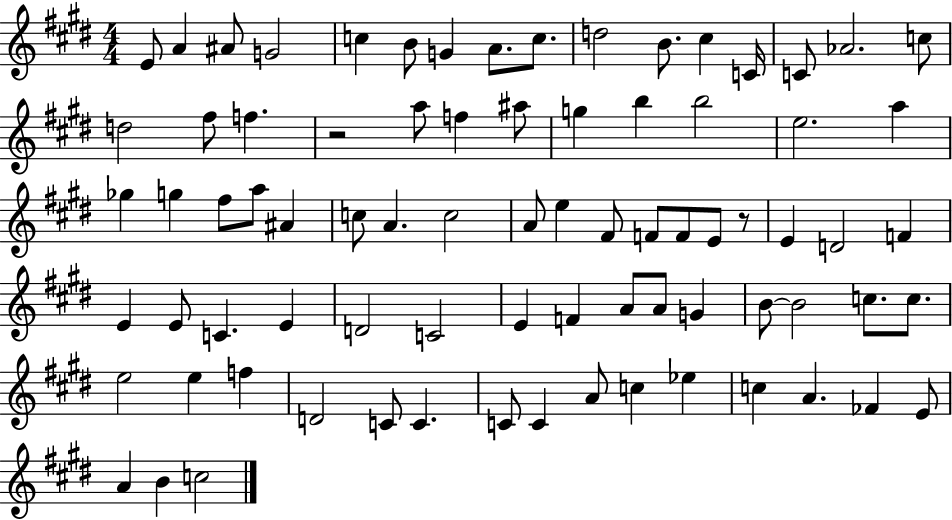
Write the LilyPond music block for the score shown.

{
  \clef treble
  \numericTimeSignature
  \time 4/4
  \key e \major
  e'8 a'4 ais'8 g'2 | c''4 b'8 g'4 a'8. c''8. | d''2 b'8. cis''4 c'16 | c'8 aes'2. c''8 | \break d''2 fis''8 f''4. | r2 a''8 f''4 ais''8 | g''4 b''4 b''2 | e''2. a''4 | \break ges''4 g''4 fis''8 a''8 ais'4 | c''8 a'4. c''2 | a'8 e''4 fis'8 f'8 f'8 e'8 r8 | e'4 d'2 f'4 | \break e'4 e'8 c'4. e'4 | d'2 c'2 | e'4 f'4 a'8 a'8 g'4 | b'8~ b'2 c''8. c''8. | \break e''2 e''4 f''4 | d'2 c'8 c'4. | c'8 c'4 a'8 c''4 ees''4 | c''4 a'4. fes'4 e'8 | \break a'4 b'4 c''2 | \bar "|."
}